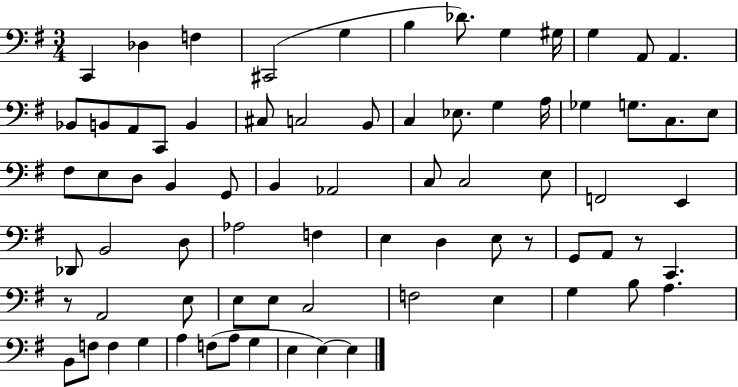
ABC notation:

X:1
T:
M:3/4
L:1/8
K:G clef=bass
C,,2 _D,2 =F,2 | (^C,,4 G,2 | B,2 _D3/2) G,2 ^G,/2 | G,2 A,, A,,3 |
_B,, =B,, A,, C,, =B,,2 | ^C, =C,4 B,, | C,2 _E,3/2 G,2 A,/2 | _G,2 =G,3/2 C,3/2 E, |
F, E, D, B,,2 G,, | B,,2 _A,,4 | C, C,4 E, | =F,,4 E,,2 |
_D,, B,,4 =D, | _A,4 =F,2 | E,2 D,2 E, z | G,, A,, z C,,3 |
z A,,4 E, | E, E, C,4 | =F,4 E,2 | G,2 B, A,3 |
B,, =F, =F,2 G,2 | A,2 (=F, A, G,2 | E,2 E,2-) E,2 |]